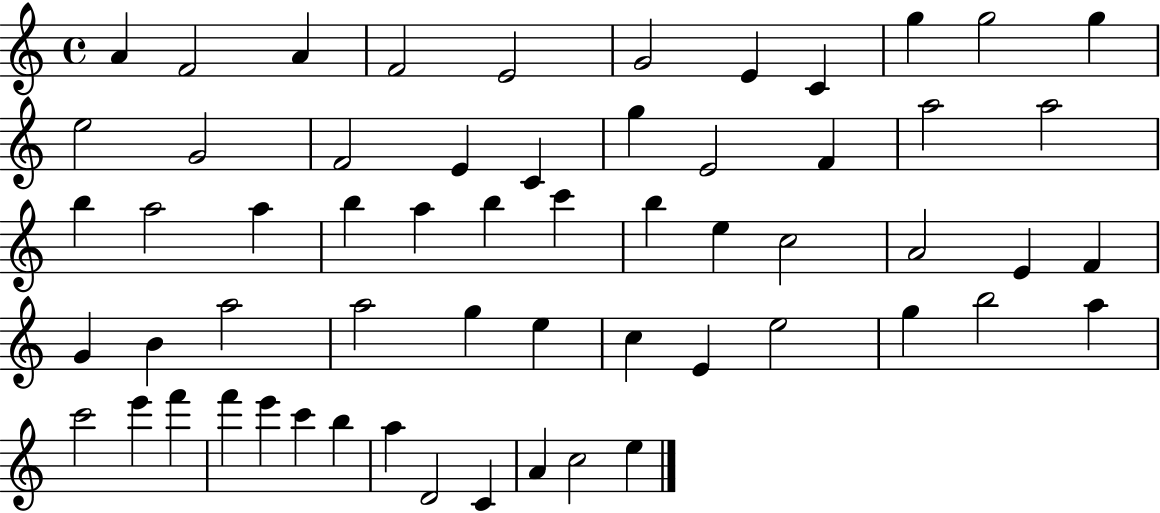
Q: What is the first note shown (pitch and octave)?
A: A4